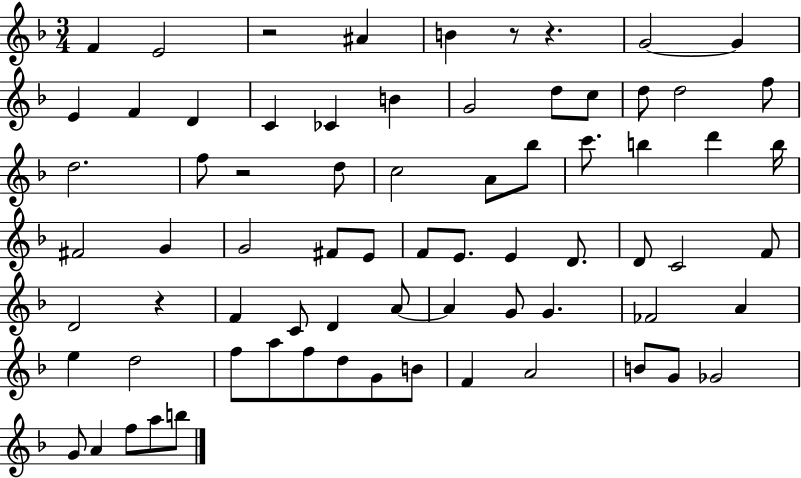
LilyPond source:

{
  \clef treble
  \numericTimeSignature
  \time 3/4
  \key f \major
  f'4 e'2 | r2 ais'4 | b'4 r8 r4. | g'2~ g'4 | \break e'4 f'4 d'4 | c'4 ces'4 b'4 | g'2 d''8 c''8 | d''8 d''2 f''8 | \break d''2. | f''8 r2 d''8 | c''2 a'8 bes''8 | c'''8. b''4 d'''4 b''16 | \break fis'2 g'4 | g'2 fis'8 e'8 | f'8 e'8. e'4 d'8. | d'8 c'2 f'8 | \break d'2 r4 | f'4 c'8 d'4 a'8~ | a'4 g'8 g'4. | fes'2 a'4 | \break e''4 d''2 | f''8 a''8 f''8 d''8 g'8 b'8 | f'4 a'2 | b'8 g'8 ges'2 | \break g'8 a'4 f''8 a''8 b''8 | \bar "|."
}